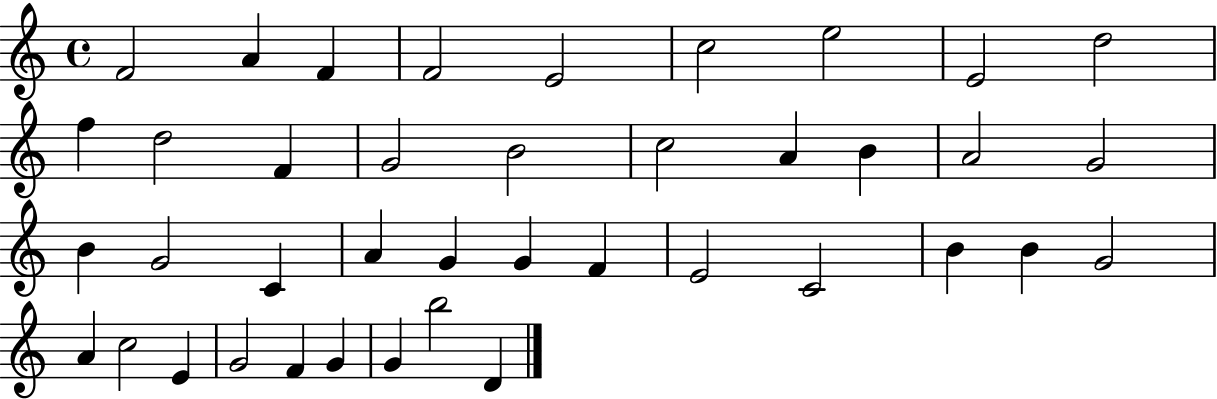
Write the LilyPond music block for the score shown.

{
  \clef treble
  \time 4/4
  \defaultTimeSignature
  \key c \major
  f'2 a'4 f'4 | f'2 e'2 | c''2 e''2 | e'2 d''2 | \break f''4 d''2 f'4 | g'2 b'2 | c''2 a'4 b'4 | a'2 g'2 | \break b'4 g'2 c'4 | a'4 g'4 g'4 f'4 | e'2 c'2 | b'4 b'4 g'2 | \break a'4 c''2 e'4 | g'2 f'4 g'4 | g'4 b''2 d'4 | \bar "|."
}